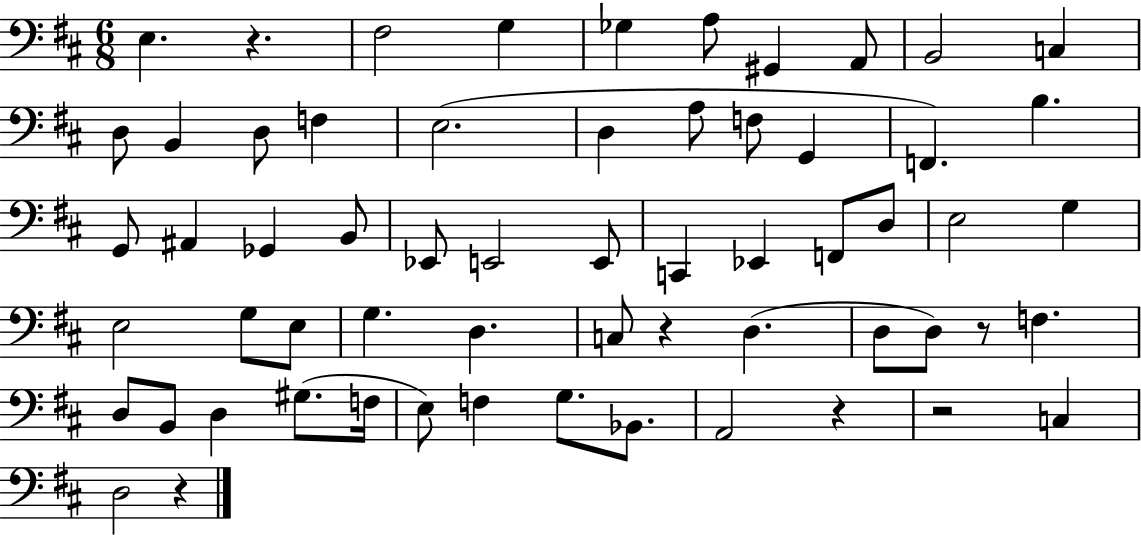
{
  \clef bass
  \numericTimeSignature
  \time 6/8
  \key d \major
  e4. r4. | fis2 g4 | ges4 a8 gis,4 a,8 | b,2 c4 | \break d8 b,4 d8 f4 | e2.( | d4 a8 f8 g,4 | f,4.) b4. | \break g,8 ais,4 ges,4 b,8 | ees,8 e,2 e,8 | c,4 ees,4 f,8 d8 | e2 g4 | \break e2 g8 e8 | g4. d4. | c8 r4 d4.( | d8 d8) r8 f4. | \break d8 b,8 d4 gis8.( f16 | e8) f4 g8. bes,8. | a,2 r4 | r2 c4 | \break d2 r4 | \bar "|."
}